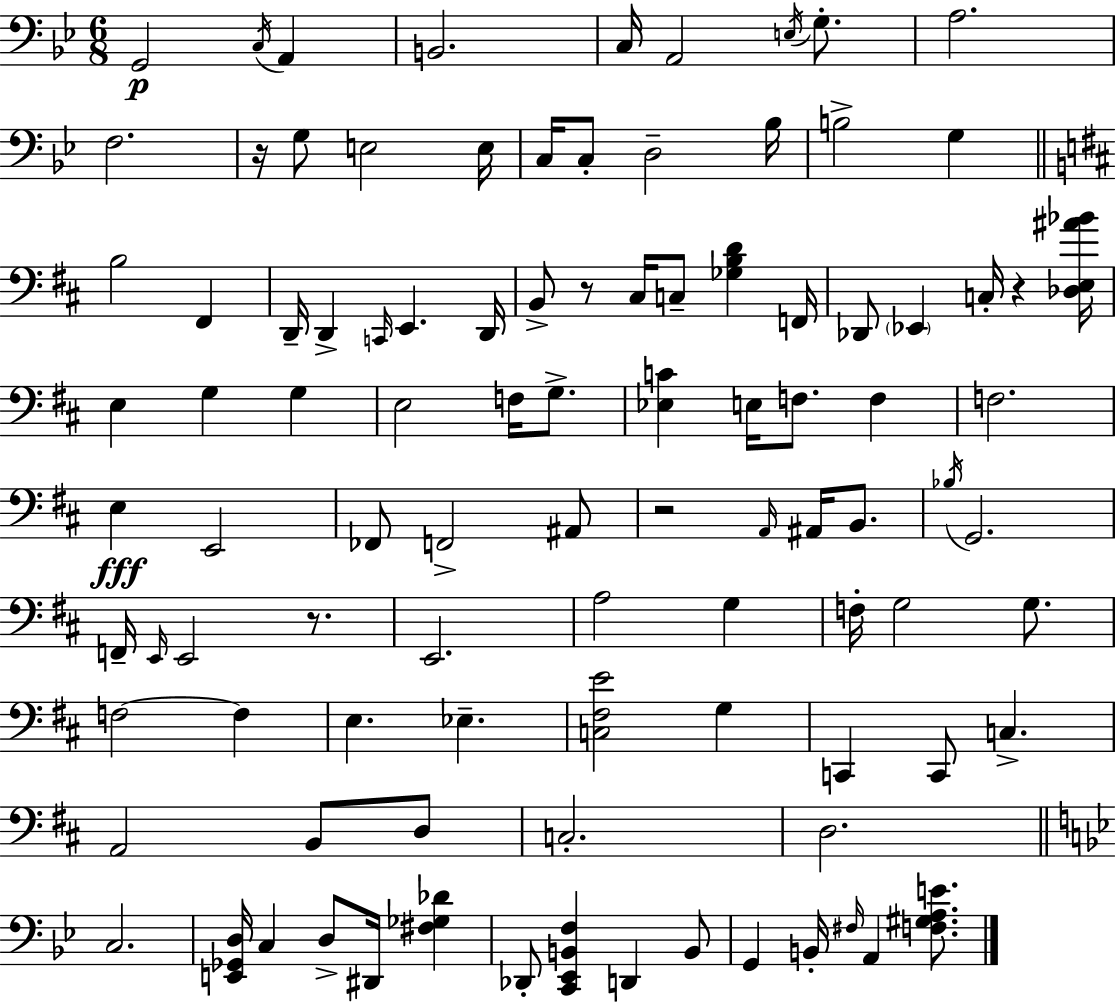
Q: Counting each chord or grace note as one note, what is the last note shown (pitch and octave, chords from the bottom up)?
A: [F3,G#3,A3,E4]